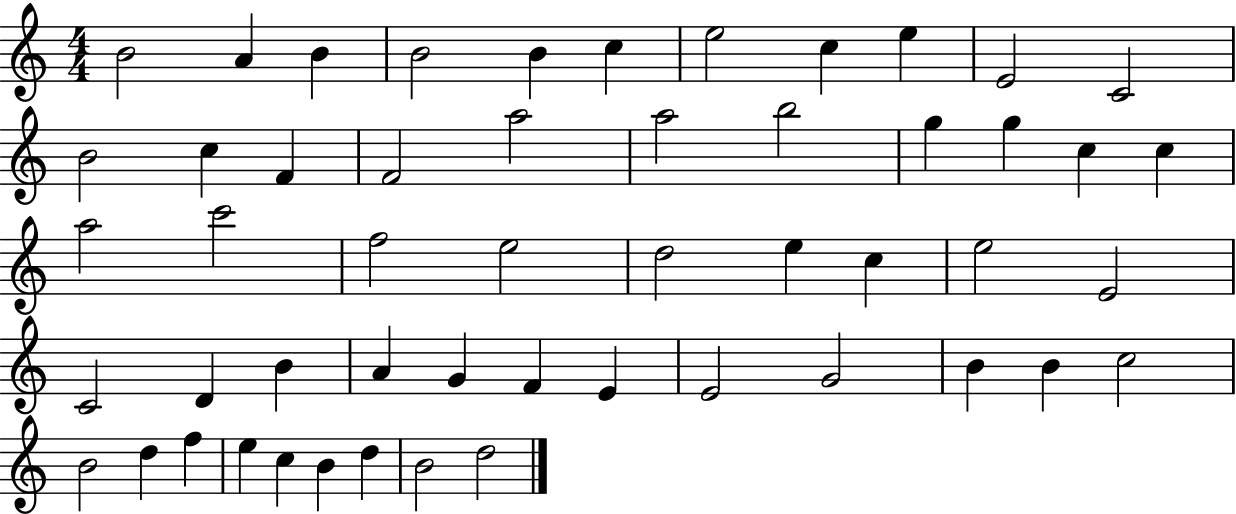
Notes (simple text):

B4/h A4/q B4/q B4/h B4/q C5/q E5/h C5/q E5/q E4/h C4/h B4/h C5/q F4/q F4/h A5/h A5/h B5/h G5/q G5/q C5/q C5/q A5/h C6/h F5/h E5/h D5/h E5/q C5/q E5/h E4/h C4/h D4/q B4/q A4/q G4/q F4/q E4/q E4/h G4/h B4/q B4/q C5/h B4/h D5/q F5/q E5/q C5/q B4/q D5/q B4/h D5/h